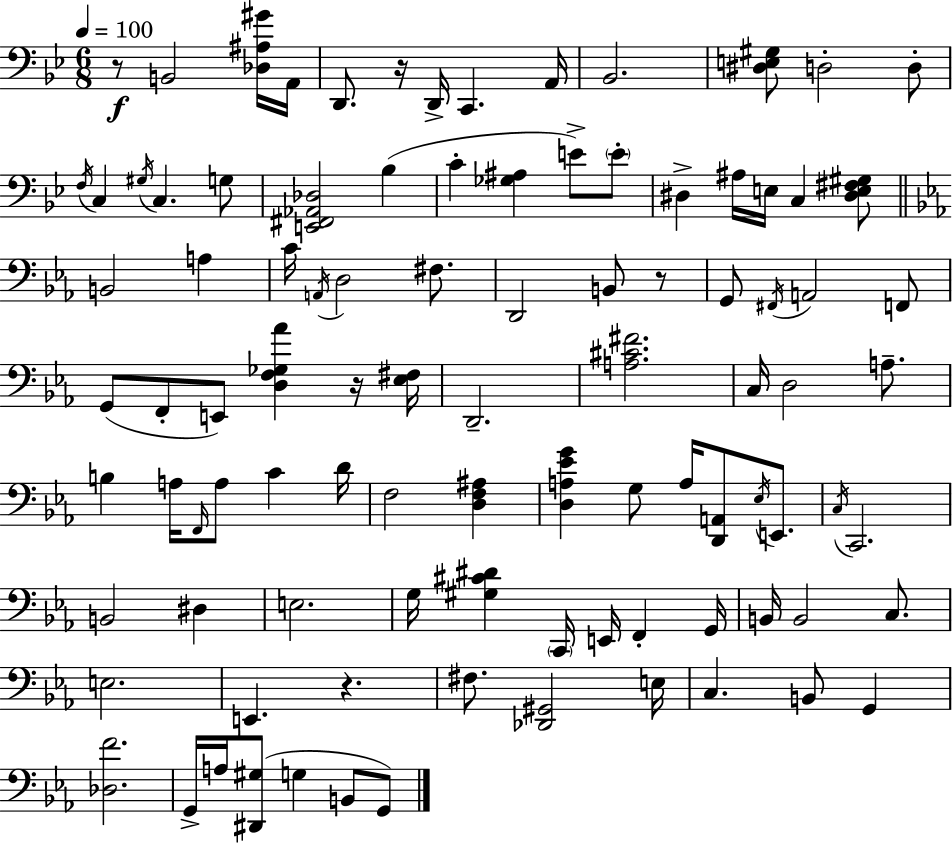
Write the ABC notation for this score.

X:1
T:
M:6/8
L:1/8
Q:1/4=100
K:Gm clef=bass
!f!z =B,,4 [_D,^A,^G]/2 =A,,/2 | D,,3/2 z/2 !accent!D,,/2 C,,3 A,,/2 | B,,6 | [^D,=E,^G,] .=D,4 .=D, |
{/F,/2} C,2 {/^G,/2} C,3 =G, | [=E,,^F,,_A,,_D,]4 (B,2 | .C2 [_G,^A,]2 !accent!=E) .=E | !accent!^D,2 ^A,/2 =E,/2 C,2 [^D,=E,^F,^G,] ||
K:Cm clef=bass
=B,,4 =A,2 | C/2 {/=A,,/2} D,4 ^F,3/2 | D,,4 =B,, z | G,, {/^F,,/2} =A,,4 =F,, |
(G,, .F,, =E,,) [D,F,_G,A]2 z/2 [_E,^F,]/2 | !tenuto!D,,6 | [=A,^C^F]6 | C,/2 D,4 !tenuto!=A,3/2 |
=B,2 =A,/2 {F,,/2} =A, C2 D/2 | F,4 [D,F,^A,]2 | [D,=A,EG]2 G, =A,/2 [D,,=A,,] {/E,/2} =E,,3/2 | {/C,/2} C,,6 |
=B,,4 ^D,2 | =E,6 | G,/2 [^G,^C^D]2 =C,,/2 =E,,/2 .F,,2 =G,,/2 | =B,,/2 =B,,4 C,3/2 |
=E,6 | =E,,3 z3 | ^F,3/2 [_D,,^G,,]4 =E,/2 | C,3 =B,, G,,2 |
[_D,F]6 | !accent!G,,/2 =A,/2 ([^D,,^G,] =G,2 =B,, =G,,) |]